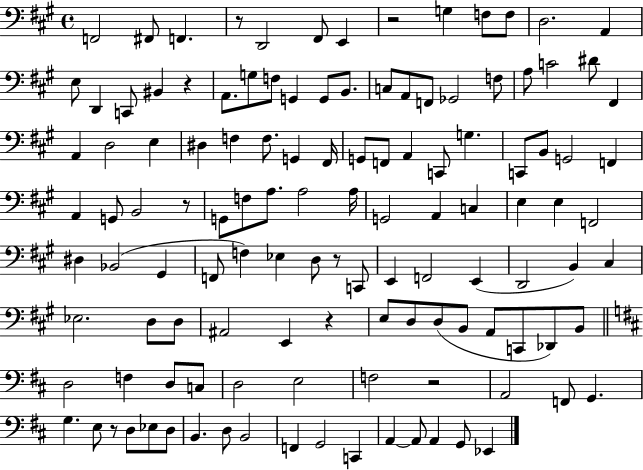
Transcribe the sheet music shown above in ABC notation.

X:1
T:
M:C
L:1/8
K:A clef=bass
=F,,4 ^F,, =F,,3 | z D,,4 F,, E,,2 | z4 =G,2 =F, =F, | D,6 A,,2 |
E, D,,2 =C,, ^B,,2 z2 | A,,3/2 =G, =F, =G,,2 =G,, B,,3/2 | =C, A,, =F,, _G,,4 =F, | A, =C4 ^D F,,2 |
A,,2 D,4 E,2 | ^D,2 =F,2 =F,3/2 =G,,2 ^F,,/2 | =G,, =F,, A,,2 =C,, =G,3 | =C,, B,, =G,,4 =F,,2 |
A,,2 =G,, B,,4 z | =G,, =F, A,3/2 A,4 A,/2 | =G,,4 A,,2 =C,2 | E,2 E,2 =F,,4 |
^D,2 (_B,,4 G,,2 | =F,, =F,2) _E,2 D, z =C,, | E,,2 =F,,4 (E,,2 | D,,4 B,,2) C,2 |
_E,6 D, D, | ^A,,4 E,,2 z2 | E, D, (D, B,, A,, =C,, _D,,) B,, ||
K:D clef=bass
D,4 =F,2 D, =C, | D,4 E,4 | =F,4 z4 | A,,4 =F,, G,,3 |
G,3 E, z D, _E, D, | B,,3 D, B,,4 | =F,,2 G,,4 =C,,2 | A,,2- A,, A,,2 G,, _E,,2 |]